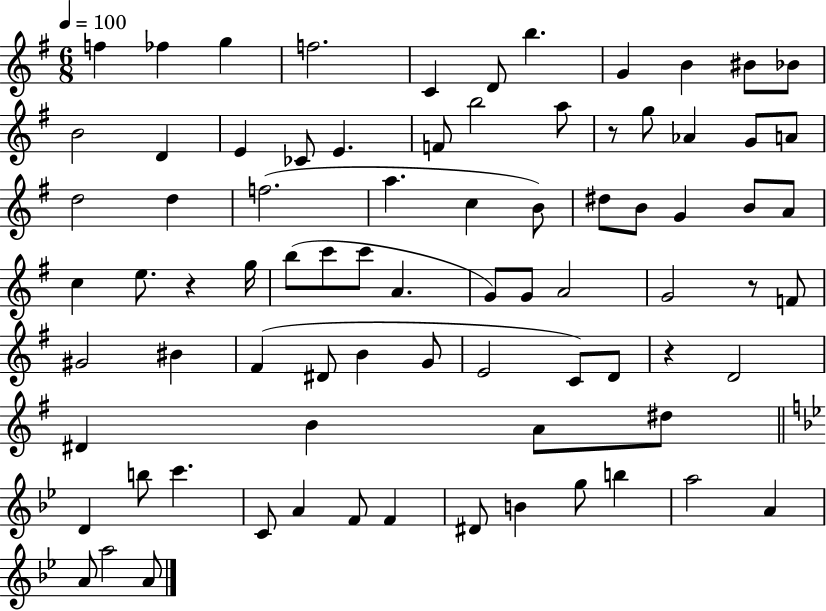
{
  \clef treble
  \numericTimeSignature
  \time 6/8
  \key g \major
  \tempo 4 = 100
  f''4 fes''4 g''4 | f''2. | c'4 d'8 b''4. | g'4 b'4 bis'8 bes'8 | \break b'2 d'4 | e'4 ces'8 e'4. | f'8 b''2 a''8 | r8 g''8 aes'4 g'8 a'8 | \break d''2 d''4 | f''2.( | a''4. c''4 b'8) | dis''8 b'8 g'4 b'8 a'8 | \break c''4 e''8. r4 g''16 | b''8( c'''8 c'''8 a'4. | g'8) g'8 a'2 | g'2 r8 f'8 | \break gis'2 bis'4 | fis'4( dis'8 b'4 g'8 | e'2 c'8) d'8 | r4 d'2 | \break dis'4 b'4 a'8 dis''8 | \bar "||" \break \key bes \major d'4 b''8 c'''4. | c'8 a'4 f'8 f'4 | dis'8 b'4 g''8 b''4 | a''2 a'4 | \break a'8 a''2 a'8 | \bar "|."
}